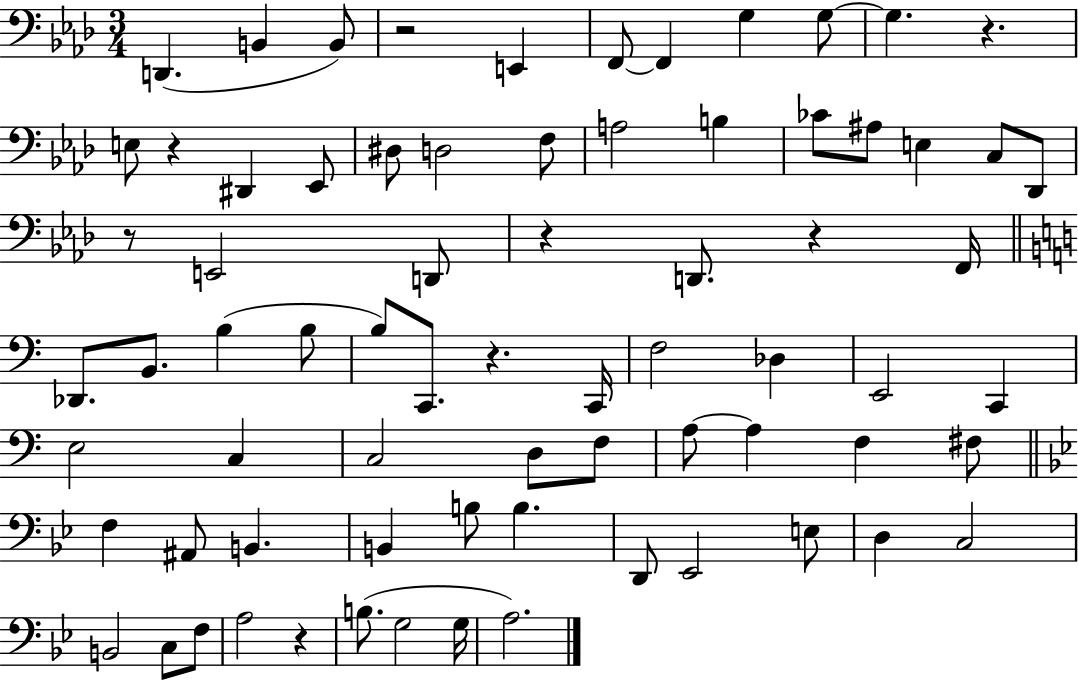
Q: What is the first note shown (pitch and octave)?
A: D2